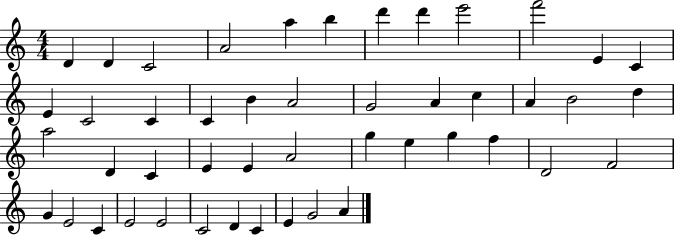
{
  \clef treble
  \numericTimeSignature
  \time 4/4
  \key c \major
  d'4 d'4 c'2 | a'2 a''4 b''4 | d'''4 d'''4 e'''2 | f'''2 e'4 c'4 | \break e'4 c'2 c'4 | c'4 b'4 a'2 | g'2 a'4 c''4 | a'4 b'2 d''4 | \break a''2 d'4 c'4 | e'4 e'4 a'2 | g''4 e''4 g''4 f''4 | d'2 f'2 | \break g'4 e'2 c'4 | e'2 e'2 | c'2 d'4 c'4 | e'4 g'2 a'4 | \break \bar "|."
}